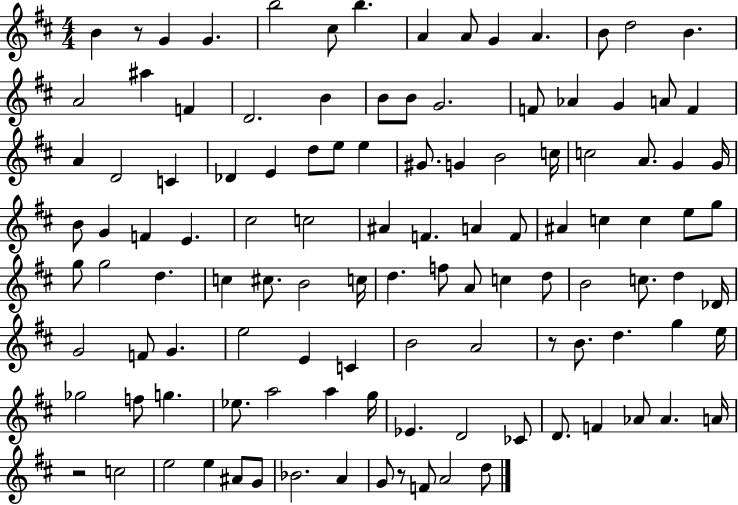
B4/q R/e G4/q G4/q. B5/h C#5/e B5/q. A4/q A4/e G4/q A4/q. B4/e D5/h B4/q. A4/h A#5/q F4/q D4/h. B4/q B4/e B4/e G4/h. F4/e Ab4/q G4/q A4/e F4/q A4/q D4/h C4/q Db4/q E4/q D5/e E5/e E5/q G#4/e. G4/q B4/h C5/s C5/h A4/e. G4/q G4/s B4/e G4/q F4/q E4/q. C#5/h C5/h A#4/q F4/q. A4/q F4/e A#4/q C5/q C5/q E5/e G5/e G5/e G5/h D5/q. C5/q C#5/e. B4/h C5/s D5/q. F5/e A4/e C5/q D5/e B4/h C5/e. D5/q Db4/s G4/h F4/e G4/q. E5/h E4/q C4/q B4/h A4/h R/e B4/e. D5/q. G5/q E5/s Gb5/h F5/e G5/q. Eb5/e. A5/h A5/q G5/s Eb4/q. D4/h Cb4/e D4/e. F4/q Ab4/e Ab4/q. A4/s R/h C5/h E5/h E5/q A#4/e G4/e Bb4/h. A4/q G4/e R/e F4/e A4/h D5/e